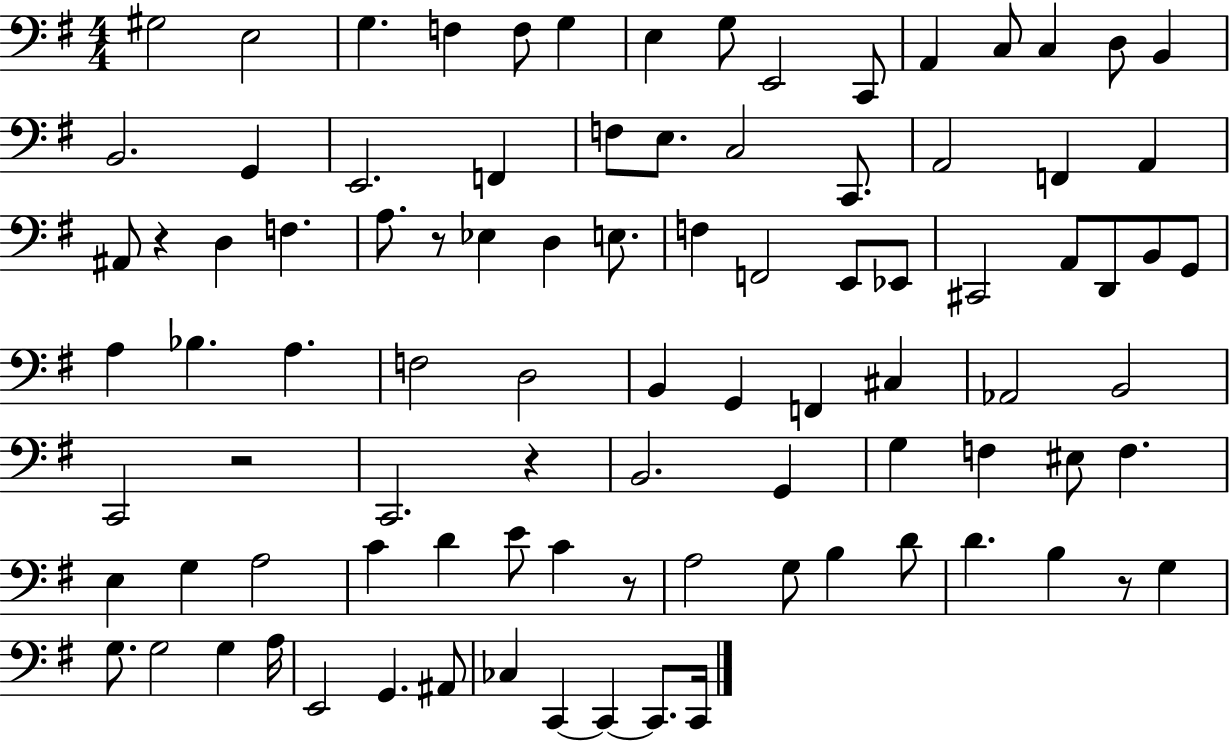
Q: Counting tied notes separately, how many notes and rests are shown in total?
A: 93